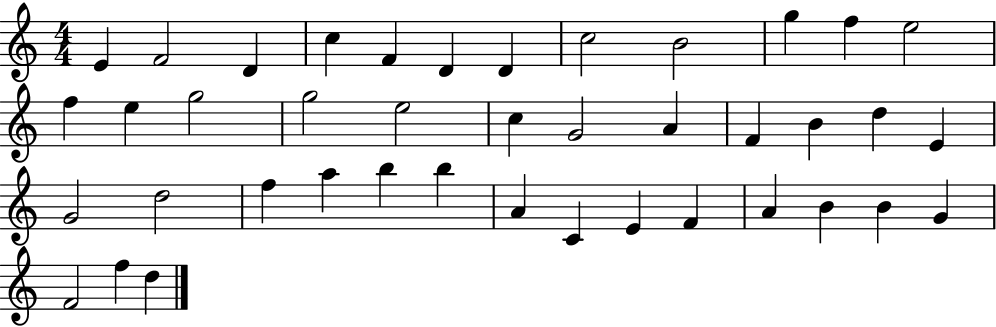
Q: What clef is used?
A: treble